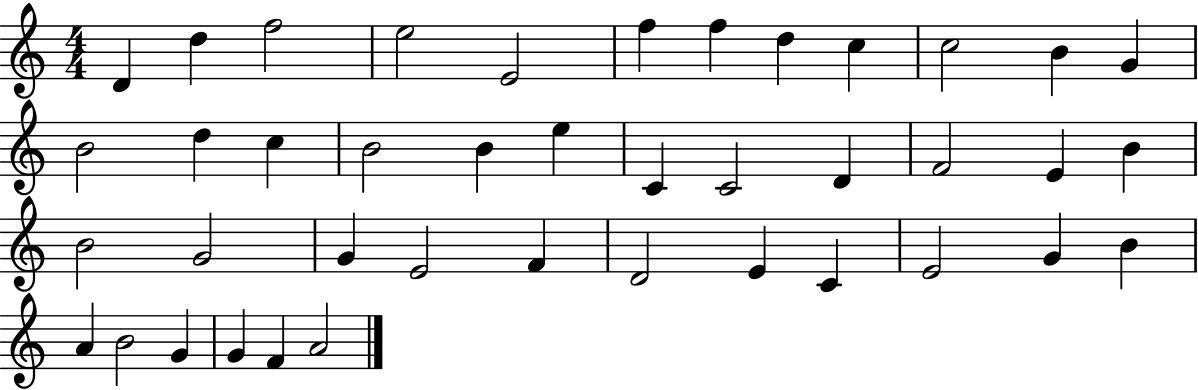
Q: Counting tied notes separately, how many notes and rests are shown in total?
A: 41